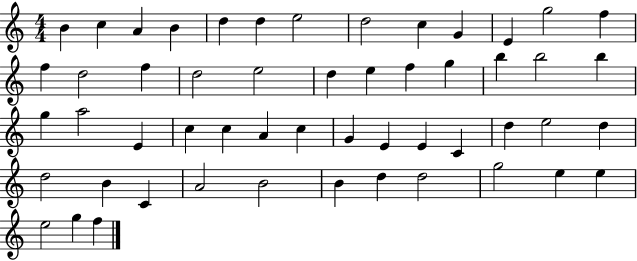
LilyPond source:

{
  \clef treble
  \numericTimeSignature
  \time 4/4
  \key c \major
  b'4 c''4 a'4 b'4 | d''4 d''4 e''2 | d''2 c''4 g'4 | e'4 g''2 f''4 | \break f''4 d''2 f''4 | d''2 e''2 | d''4 e''4 f''4 g''4 | b''4 b''2 b''4 | \break g''4 a''2 e'4 | c''4 c''4 a'4 c''4 | g'4 e'4 e'4 c'4 | d''4 e''2 d''4 | \break d''2 b'4 c'4 | a'2 b'2 | b'4 d''4 d''2 | g''2 e''4 e''4 | \break e''2 g''4 f''4 | \bar "|."
}